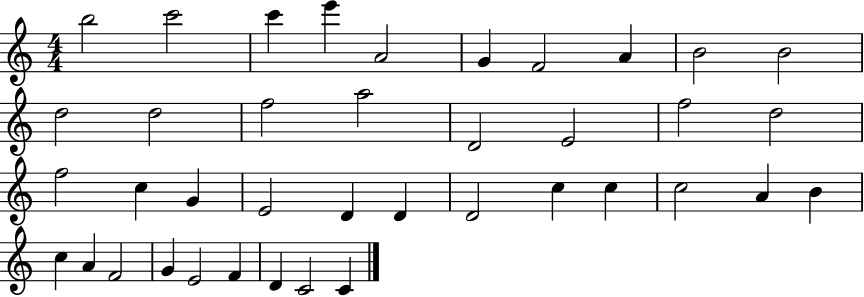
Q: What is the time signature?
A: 4/4